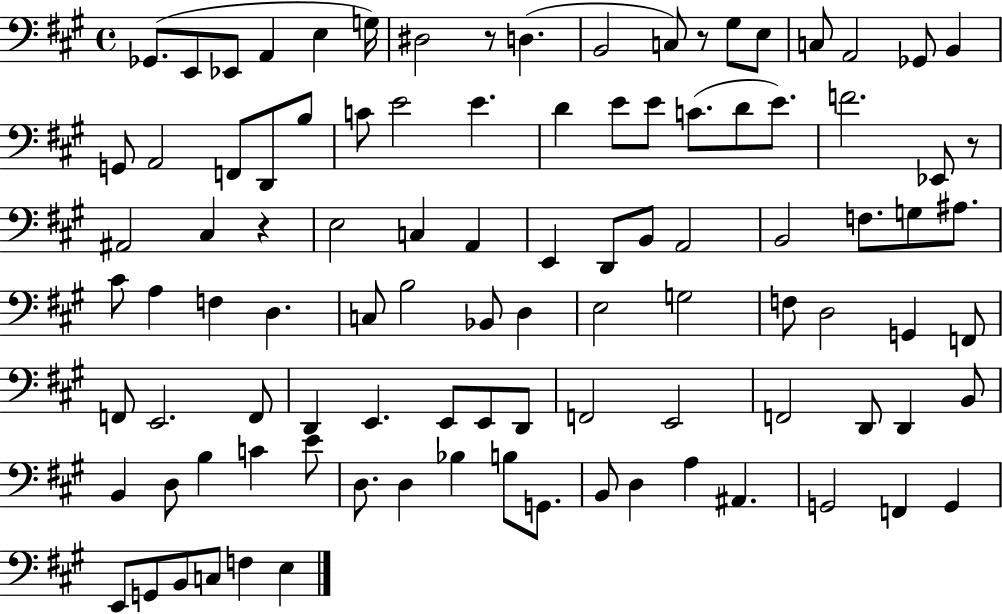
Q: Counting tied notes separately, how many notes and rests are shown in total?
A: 100